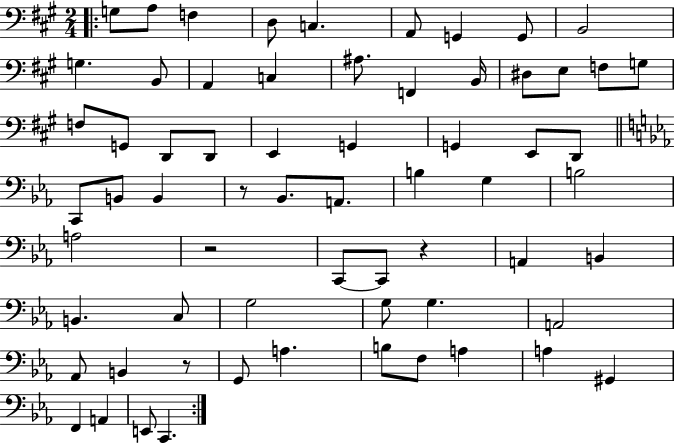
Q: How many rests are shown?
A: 4